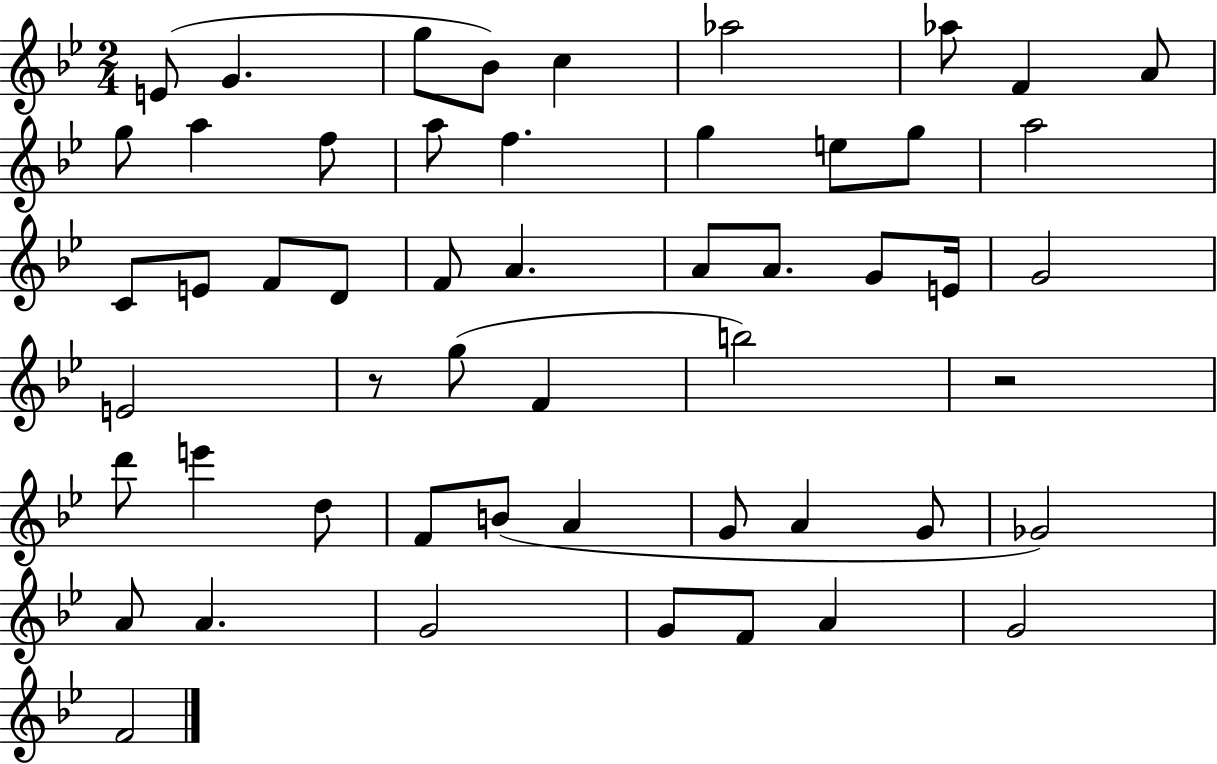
{
  \clef treble
  \numericTimeSignature
  \time 2/4
  \key bes \major
  e'8( g'4. | g''8 bes'8) c''4 | aes''2 | aes''8 f'4 a'8 | \break g''8 a''4 f''8 | a''8 f''4. | g''4 e''8 g''8 | a''2 | \break c'8 e'8 f'8 d'8 | f'8 a'4. | a'8 a'8. g'8 e'16 | g'2 | \break e'2 | r8 g''8( f'4 | b''2) | r2 | \break d'''8 e'''4 d''8 | f'8 b'8( a'4 | g'8 a'4 g'8 | ges'2) | \break a'8 a'4. | g'2 | g'8 f'8 a'4 | g'2 | \break f'2 | \bar "|."
}